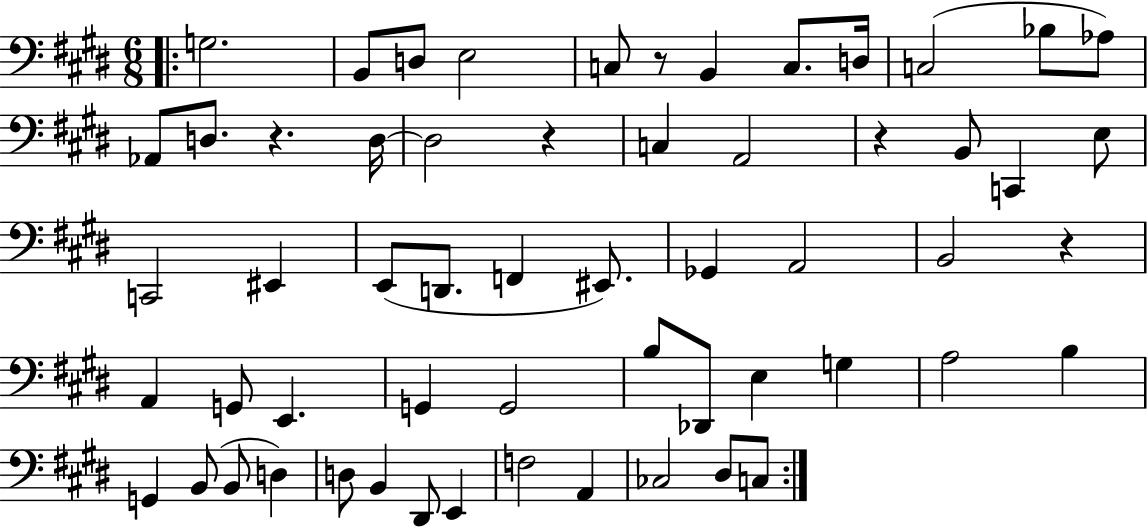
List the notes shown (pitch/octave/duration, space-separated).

G3/h. B2/e D3/e E3/h C3/e R/e B2/q C3/e. D3/s C3/h Bb3/e Ab3/e Ab2/e D3/e. R/q. D3/s D3/h R/q C3/q A2/h R/q B2/e C2/q E3/e C2/h E#2/q E2/e D2/e. F2/q E#2/e. Gb2/q A2/h B2/h R/q A2/q G2/e E2/q. G2/q G2/h B3/e Db2/e E3/q G3/q A3/h B3/q G2/q B2/e B2/e D3/q D3/e B2/q D#2/e E2/q F3/h A2/q Cb3/h D#3/e C3/e